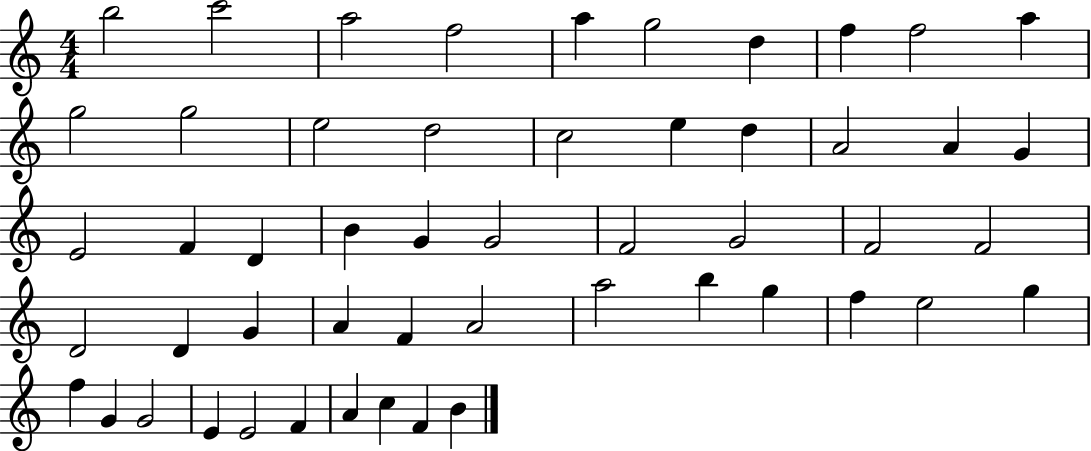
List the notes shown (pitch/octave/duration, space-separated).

B5/h C6/h A5/h F5/h A5/q G5/h D5/q F5/q F5/h A5/q G5/h G5/h E5/h D5/h C5/h E5/q D5/q A4/h A4/q G4/q E4/h F4/q D4/q B4/q G4/q G4/h F4/h G4/h F4/h F4/h D4/h D4/q G4/q A4/q F4/q A4/h A5/h B5/q G5/q F5/q E5/h G5/q F5/q G4/q G4/h E4/q E4/h F4/q A4/q C5/q F4/q B4/q